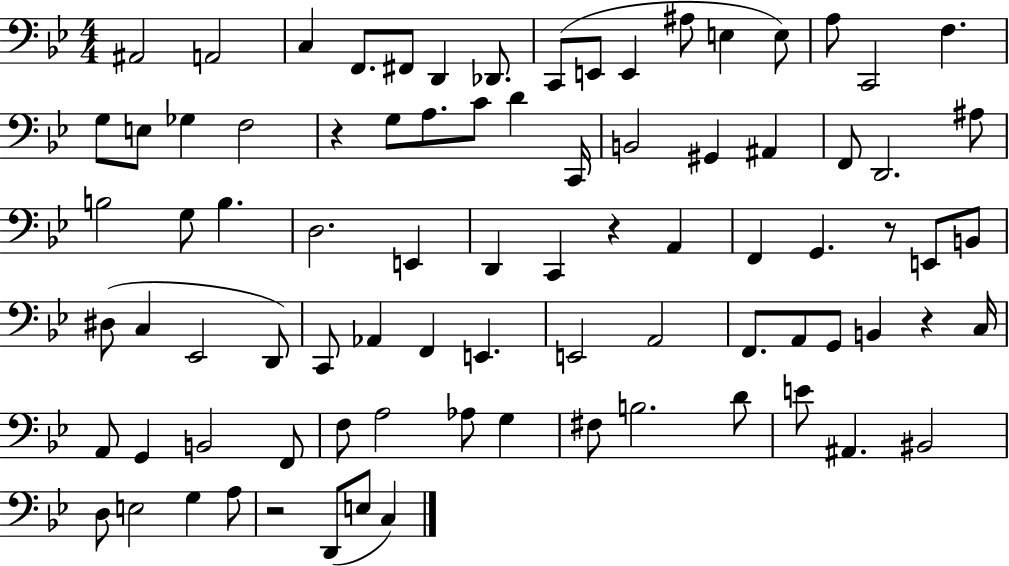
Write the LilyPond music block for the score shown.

{
  \clef bass
  \numericTimeSignature
  \time 4/4
  \key bes \major
  ais,2 a,2 | c4 f,8. fis,8 d,4 des,8. | c,8( e,8 e,4 ais8 e4 e8) | a8 c,2 f4. | \break g8 e8 ges4 f2 | r4 g8 a8. c'8 d'4 c,16 | b,2 gis,4 ais,4 | f,8 d,2. ais8 | \break b2 g8 b4. | d2. e,4 | d,4 c,4 r4 a,4 | f,4 g,4. r8 e,8 b,8 | \break dis8( c4 ees,2 d,8) | c,8 aes,4 f,4 e,4. | e,2 a,2 | f,8. a,8 g,8 b,4 r4 c16 | \break a,8 g,4 b,2 f,8 | f8 a2 aes8 g4 | fis8 b2. d'8 | e'8 ais,4. bis,2 | \break d8 e2 g4 a8 | r2 d,8( e8 c4) | \bar "|."
}